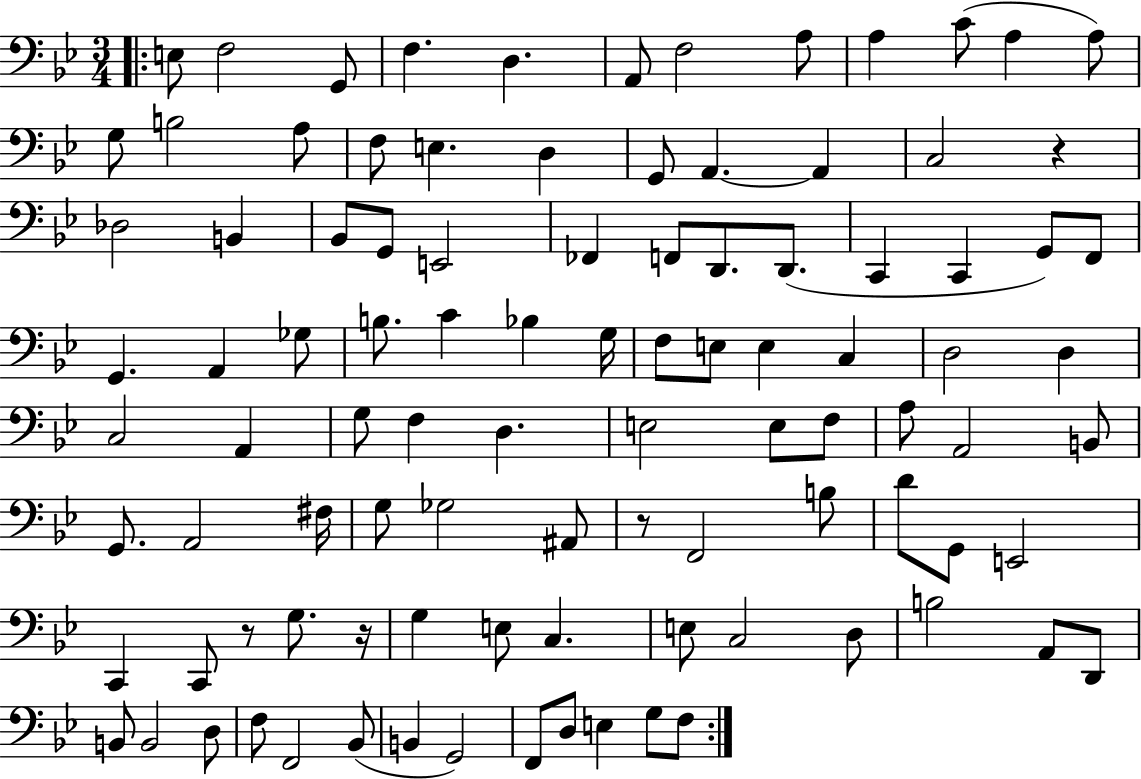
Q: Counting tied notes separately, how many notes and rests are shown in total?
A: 99